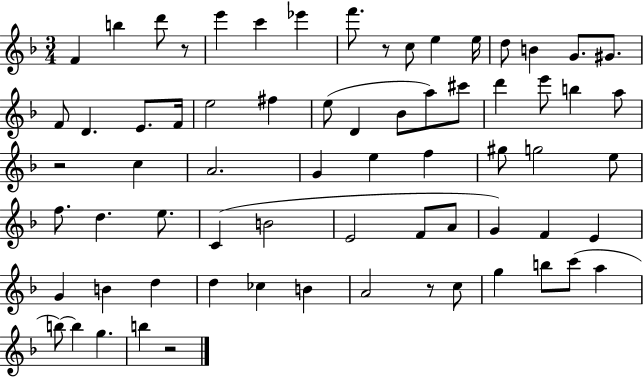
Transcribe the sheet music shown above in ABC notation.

X:1
T:
M:3/4
L:1/8
K:F
F2 =b2 d' z | e'2 c'2 _e'2 | f'3/2 z c e2 e/2 | d =B2 G3/2 ^G3/2 |
F D3 E3/2 F/2 | e4 ^f2 | (e D2 B a) ^c' | d'2 e' =b2 a |
z4 c2 | A6 | G2 e2 f2 | ^g =g4 e |
f3/2 d3 e3/2 | (C2 =B4 | E4 F A | G2) F2 E2 |
G2 =B2 d2 | d2 _c2 =B2 | A4 z c | g2 =b (c' a2 |
=b-) =b2 g3 | =b2 z4 |]